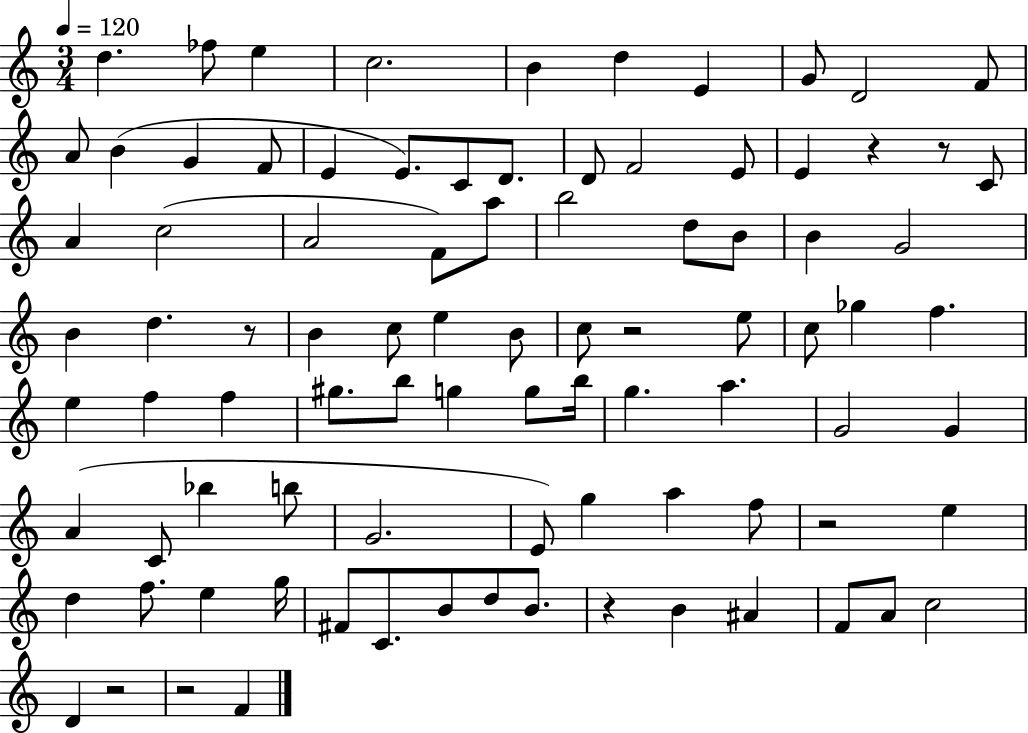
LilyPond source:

{
  \clef treble
  \numericTimeSignature
  \time 3/4
  \key c \major
  \tempo 4 = 120
  d''4. fes''8 e''4 | c''2. | b'4 d''4 e'4 | g'8 d'2 f'8 | \break a'8 b'4( g'4 f'8 | e'4 e'8.) c'8 d'8. | d'8 f'2 e'8 | e'4 r4 r8 c'8 | \break a'4 c''2( | a'2 f'8) a''8 | b''2 d''8 b'8 | b'4 g'2 | \break b'4 d''4. r8 | b'4 c''8 e''4 b'8 | c''8 r2 e''8 | c''8 ges''4 f''4. | \break e''4 f''4 f''4 | gis''8. b''8 g''4 g''8 b''16 | g''4. a''4. | g'2 g'4 | \break a'4( c'8 bes''4 b''8 | g'2. | e'8) g''4 a''4 f''8 | r2 e''4 | \break d''4 f''8. e''4 g''16 | fis'8 c'8. b'8 d''8 b'8. | r4 b'4 ais'4 | f'8 a'8 c''2 | \break d'4 r2 | r2 f'4 | \bar "|."
}